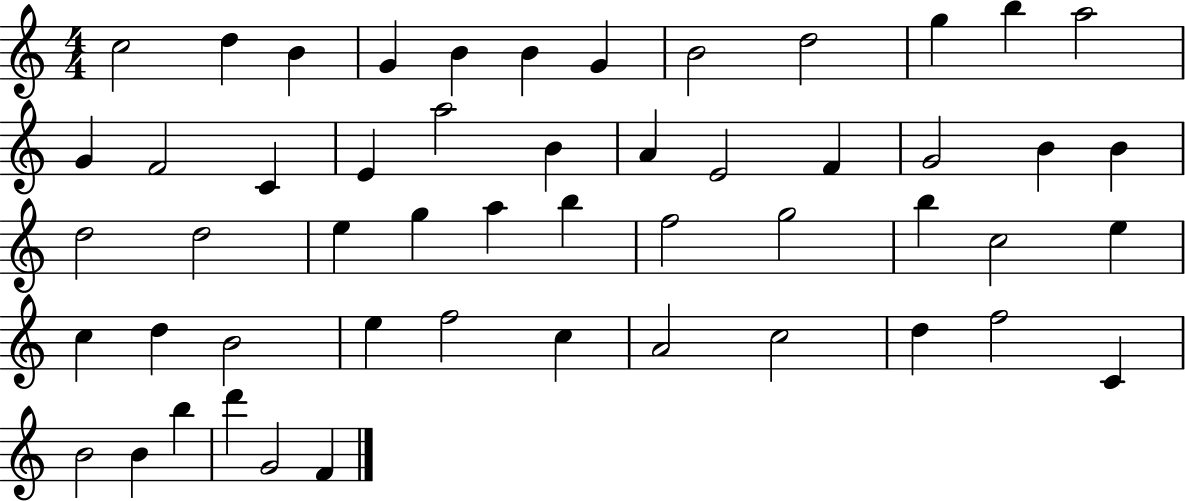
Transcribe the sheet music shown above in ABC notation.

X:1
T:
M:4/4
L:1/8
K:C
c4 d2 B2 | G2 B2 B2 G2 | B4 d4 | g2 b2 a4 |
G2 F4 C2 | E2 a4 B2 | A2 E4 F2 | G4 B2 B2 |
d4 d4 | e2 g2 a2 b2 | f4 g4 | b2 c4 e2 |
c2 d2 B4 | e2 f4 c2 | A4 c4 | d2 f4 C2 |
B4 B2 b2 | d'2 G4 F2 |]